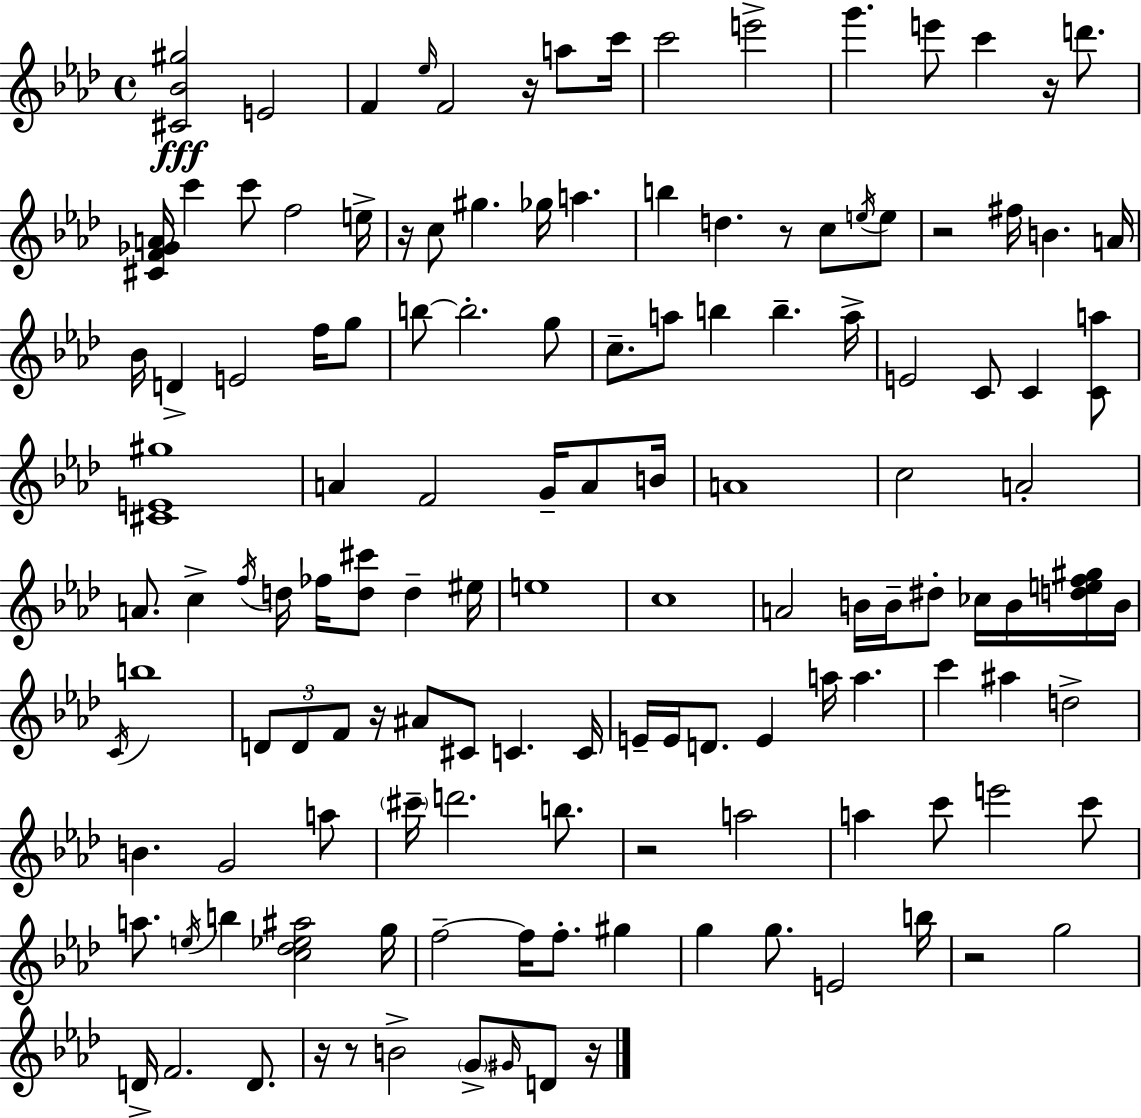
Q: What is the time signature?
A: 4/4